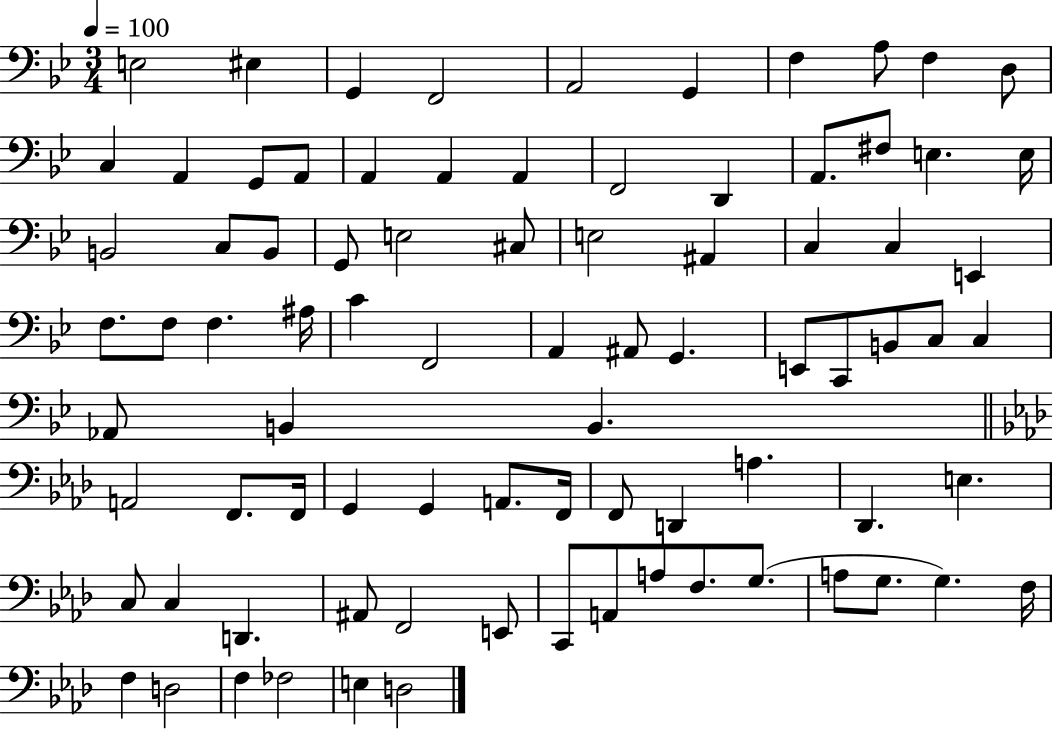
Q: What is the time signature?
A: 3/4